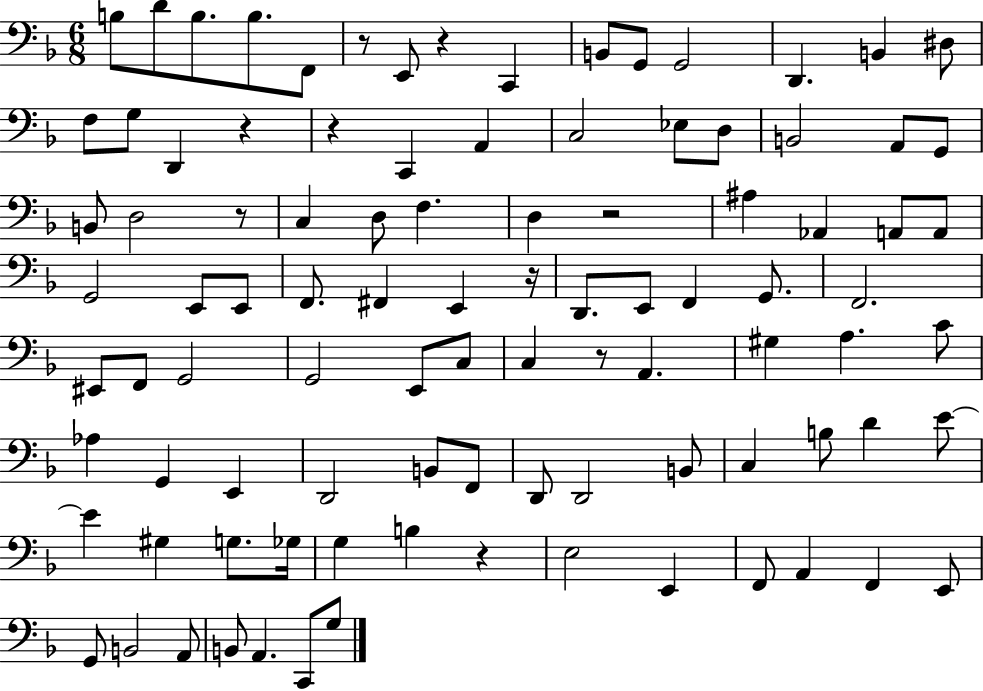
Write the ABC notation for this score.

X:1
T:
M:6/8
L:1/8
K:F clef=bass
=B, D =B,3/2 =B,3/2 F,, | z E,, z2 C,,2 | =B,, G,, G,,4 | D,,3 =B,,2 ^D, |
F, G, D,,2 z2 | z2 C,,2 A,,2 | C,4 _E, D, | =B,,4 A,, G,, |
=B,, D,4 z | C,2 D, F,3 | D,2 z4 | ^A,2 _A,,2 =A,, =A,, |
G,,4 E,, E,, | F,,3/2 ^F,,2 E,,2 z/2 | D,,3/2 E,, F,,2 G,,3/2 | F,,6 |
^E,, F,, G,,4 | G,,4 E,, C, | C,2 z A,,3 | ^G,2 A,3 C |
_A,2 G,,2 E,,2 | D,,4 =B,, F,, | D,, D,,4 =B,, | C,2 =B, D2 E- |
E2 ^G,2 =G,3/2 _G,/2 | G,2 =B,2 z2 | E,4 E,,2 | F,, A,,2 F,,2 E,, |
G,, =B,,4 A,, | =B,, A,,3 C,, G, |]